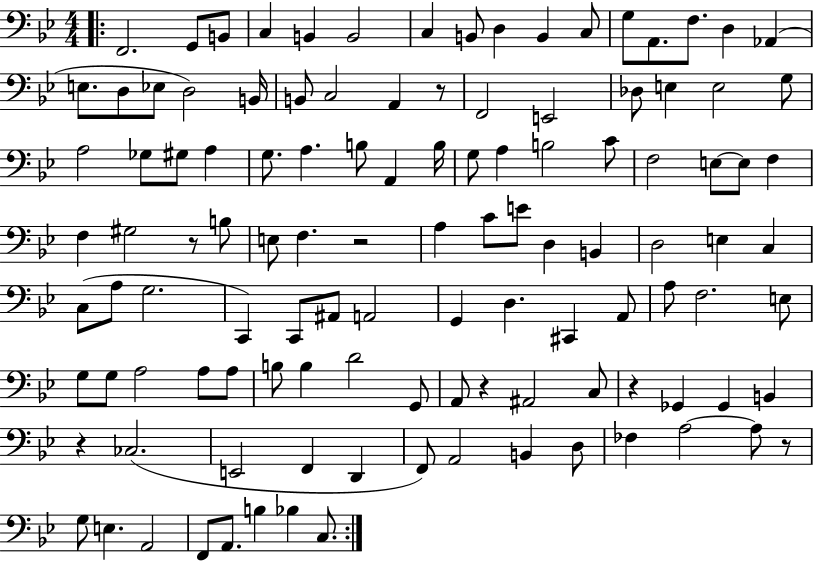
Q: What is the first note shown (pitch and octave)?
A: F2